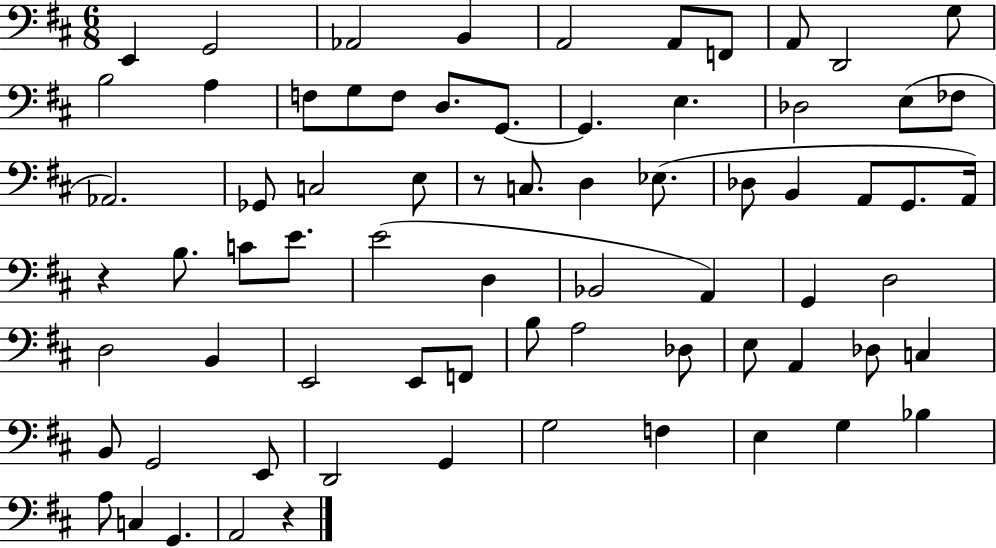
{
  \clef bass
  \numericTimeSignature
  \time 6/8
  \key d \major
  e,4 g,2 | aes,2 b,4 | a,2 a,8 f,8 | a,8 d,2 g8 | \break b2 a4 | f8 g8 f8 d8. g,8.~ | g,4. e4. | des2 e8( fes8 | \break aes,2.) | ges,8 c2 e8 | r8 c8. d4 ees8.( | des8 b,4 a,8 g,8. a,16) | \break r4 b8. c'8 e'8. | e'2( d4 | bes,2 a,4) | g,4 d2 | \break d2 b,4 | e,2 e,8 f,8 | b8 a2 des8 | e8 a,4 des8 c4 | \break b,8 g,2 e,8 | d,2 g,4 | g2 f4 | e4 g4 bes4 | \break a8 c4 g,4. | a,2 r4 | \bar "|."
}